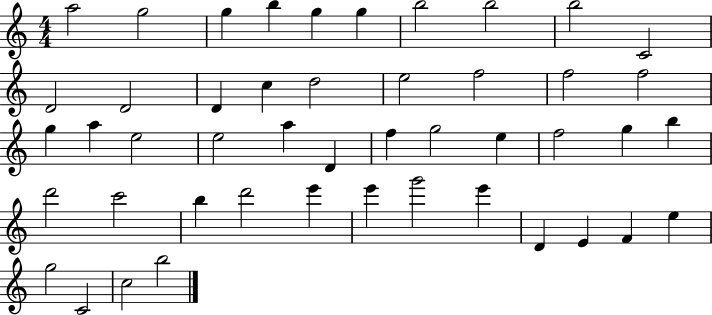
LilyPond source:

{
  \clef treble
  \numericTimeSignature
  \time 4/4
  \key c \major
  a''2 g''2 | g''4 b''4 g''4 g''4 | b''2 b''2 | b''2 c'2 | \break d'2 d'2 | d'4 c''4 d''2 | e''2 f''2 | f''2 f''2 | \break g''4 a''4 e''2 | e''2 a''4 d'4 | f''4 g''2 e''4 | f''2 g''4 b''4 | \break d'''2 c'''2 | b''4 d'''2 e'''4 | e'''4 g'''2 e'''4 | d'4 e'4 f'4 e''4 | \break g''2 c'2 | c''2 b''2 | \bar "|."
}